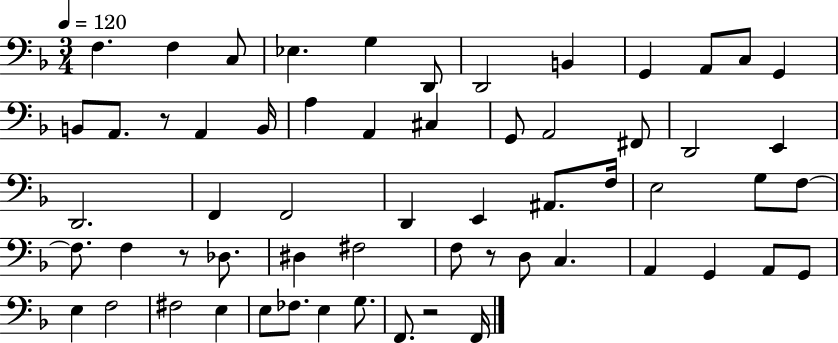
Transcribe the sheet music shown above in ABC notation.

X:1
T:
M:3/4
L:1/8
Q:1/4=120
K:F clef=bass
F,3 F,2 C, | _E,3 G,2 D,, | D,,4 =B,,2 | G,,2 A,, C, G,,2 |
=B,, A,,3/2 z A,,2 =B,,/2 | A,2 A,,2 ^C,2 | G,, A,,4 ^F,, | D,,4 E,,2 |
D,,6 | F,,2 F,,4 | D,,2 E,,2 ^A,,3/2 F,/2 | E,4 G, F,- |
F,3/2 F,2 z _D,3/2 | ^D,2 ^F,4 | F, z D, C,3 | A,,2 G,,2 A,, G,, |
E,2 F,4 | ^F,4 E,2 | E, _F,3/2 E,2 G,3/2 | F,,3/2 z4 F,,/2 |]